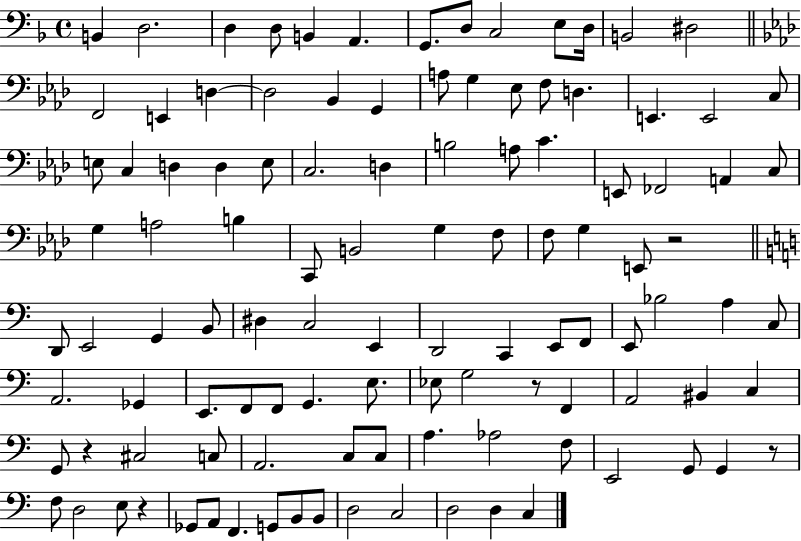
B2/q D3/h. D3/q D3/e B2/q A2/q. G2/e. D3/e C3/h E3/e D3/s B2/h D#3/h F2/h E2/q D3/q D3/h Bb2/q G2/q A3/e G3/q Eb3/e F3/e D3/q. E2/q. E2/h C3/e E3/e C3/q D3/q D3/q E3/e C3/h. D3/q B3/h A3/e C4/q. E2/e Fb2/h A2/q C3/e G3/q A3/h B3/q C2/e B2/h G3/q F3/e F3/e G3/q E2/e R/h D2/e E2/h G2/q B2/e D#3/q C3/h E2/q D2/h C2/q E2/e F2/e E2/e Bb3/h A3/q C3/e A2/h. Gb2/q E2/e. F2/e F2/e G2/q. E3/e. Eb3/e G3/h R/e F2/q A2/h B#2/q C3/q G2/e R/q C#3/h C3/e A2/h. C3/e C3/e A3/q. Ab3/h F3/e E2/h G2/e G2/q R/e F3/e D3/h E3/e R/q Gb2/e A2/e F2/q. G2/e B2/e B2/e D3/h C3/h D3/h D3/q C3/q